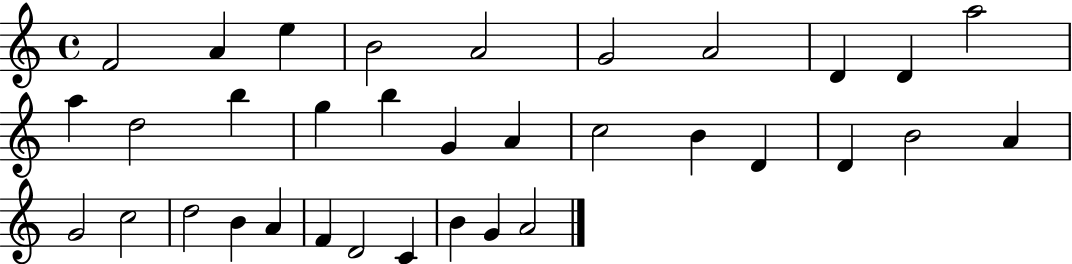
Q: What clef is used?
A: treble